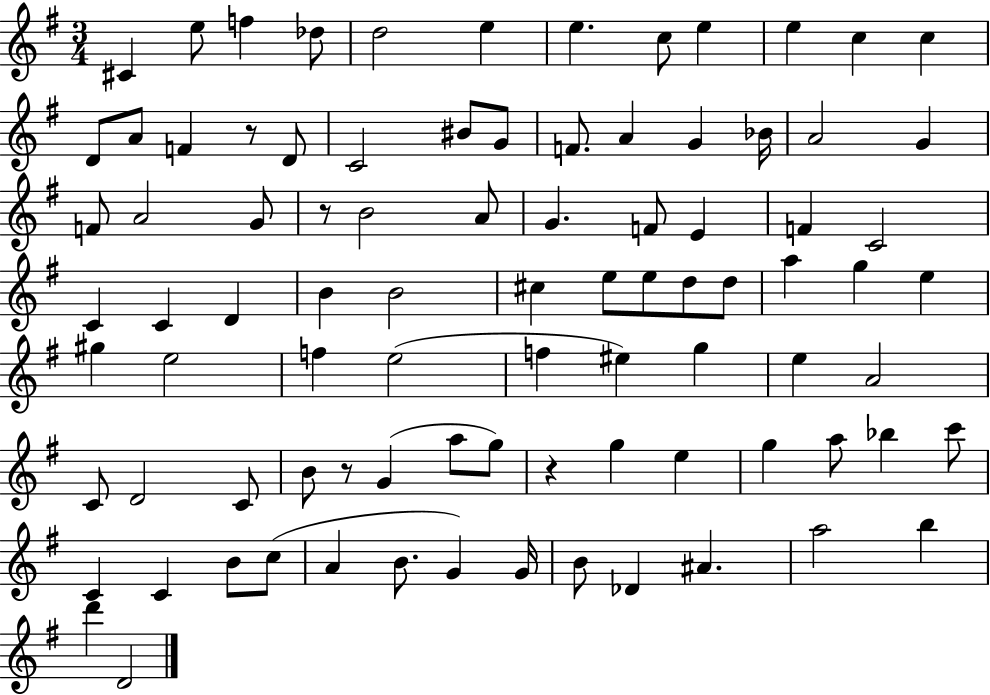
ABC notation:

X:1
T:
M:3/4
L:1/8
K:G
^C2 e =f2 _d | d4 e2 | e3 c e2 | e2 c2 c2 |
D A =F2 z D | C4 ^B G | =F3/2 A2 G2 _B/2 | A4 G2 |
=F A4 G | z B4 A | G3 =F E2 | =F2 C4 |
C2 C2 D2 | B2 B4 | ^c2 e e d d | a2 g2 e2 |
^g2 e4 | =f2 (e4 | =f2 ^e2) g2 | e2 A4 |
C D4 C | B z (G2 a g) | z2 g2 e2 | g2 a _b2 c' |
C2 C2 B (c | A2 B3/2 G2) G/2 | B _D2 ^A3 | a4 b2 |
d'2 D4 |]